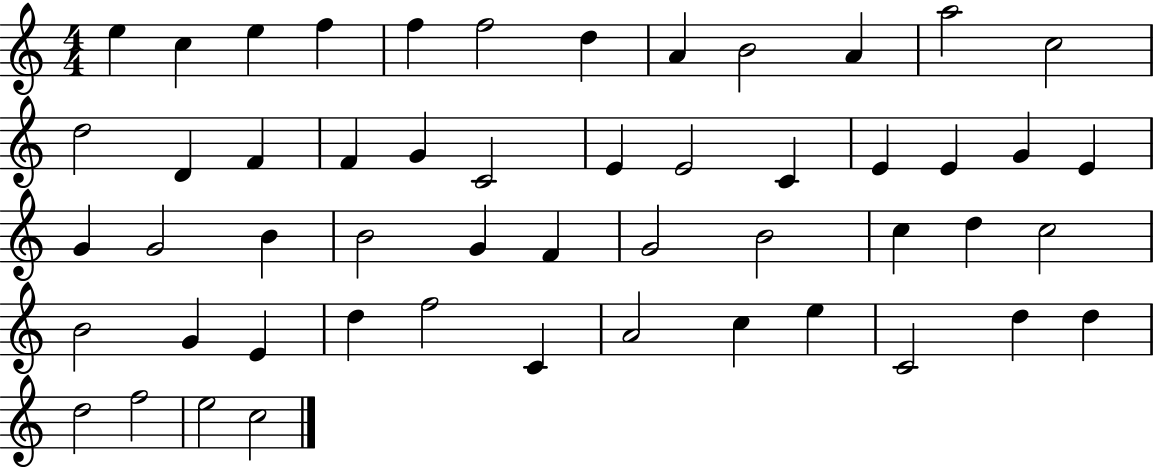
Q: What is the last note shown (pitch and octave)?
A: C5